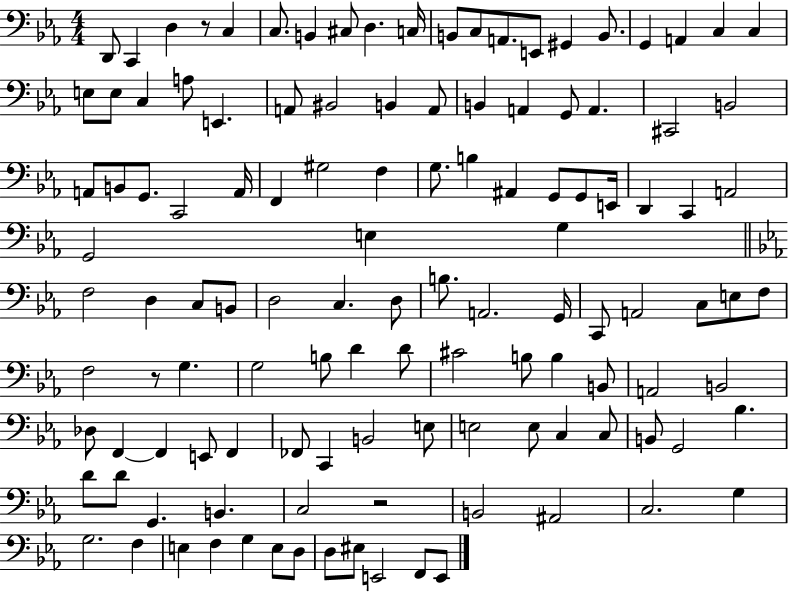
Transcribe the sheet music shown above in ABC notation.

X:1
T:
M:4/4
L:1/8
K:Eb clef=bass
D,, C,,2 D,2 z C,2 | C,3/2 =B,,2 ^C, D,3 =C,/2 | =B,, C, =A,,3/2 =E,, ^G,,2 =B,,3/2 | G,,2 =A,,2 C,2 C,2 |
=E, =E, C,2 =A, =E,,3 | =A,, ^B,,4 =B,,2 =A,, | =B,,2 =A,,2 G,, =A,,3 | ^C,,4 =B,,4 |
=A,, =B,, G,,3/2 C,,4 =A,,/2 | F,,2 ^G,4 F,2 | G,3/2 =B,2 ^A,,2 G,, G,, =E,,/2 | D,,2 C,,2 =A,,4 |
G,,4 =E,2 G,2 ||
K:Cm clef=bass
F,4 D,2 C, =B,, | D,4 C,3 D, | =B,3/2 =A,,6 G,,/2 | C,, =A,,4 C, =E, F, |
F,4 z G,3 | G,4 =B, D2 D | ^C4 =B, =B,2 =B,, | =A,,4 =B,,4 |
_D, F,,2- F,,2 =E,, F,,2 | _F,, C,,2 =B,,4 =E, | =E,4 =E, C,2 C, | =B,, G,,4 _B,3 |
D D G,,3 =B,,3 | C,4 z4 | =B,,4 ^A,,4 | C,6 G,2 |
G,6 F,2 | =E,2 F,2 G,2 =E, D, | D, ^E, =E,,4 F,, =E,, |]